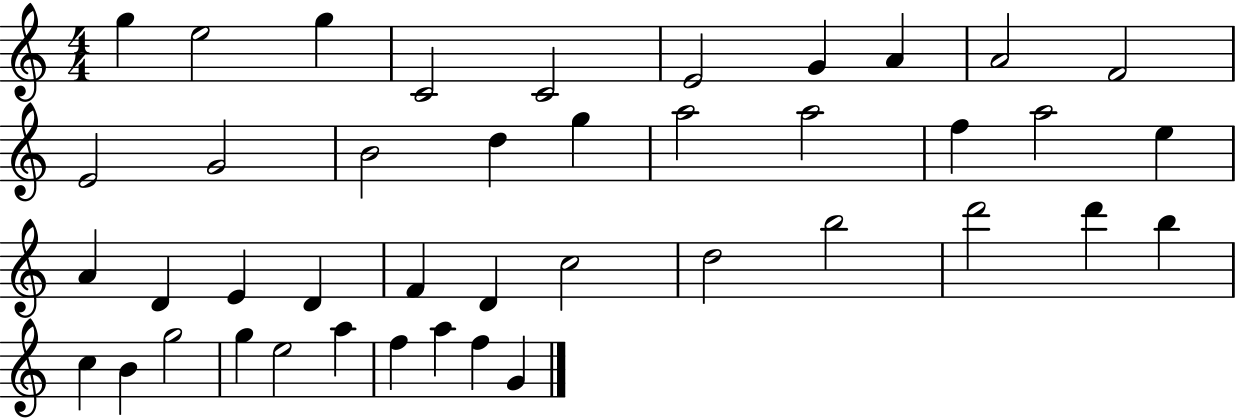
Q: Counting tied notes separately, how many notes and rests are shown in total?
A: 42